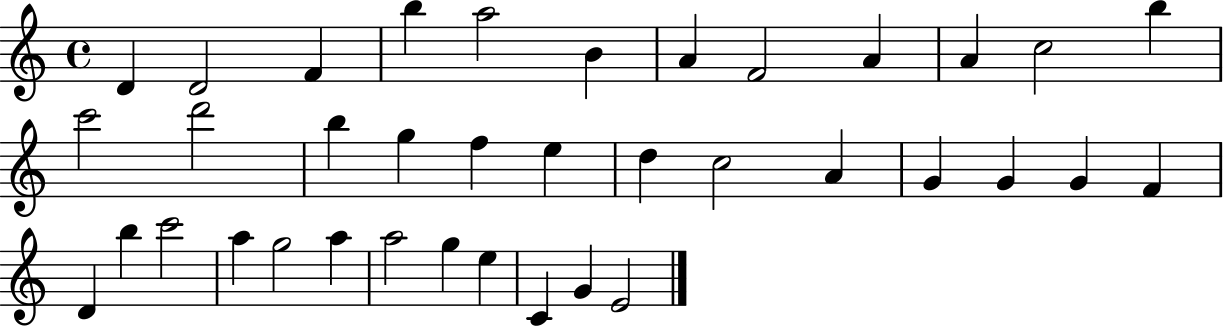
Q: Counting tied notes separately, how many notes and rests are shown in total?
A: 37